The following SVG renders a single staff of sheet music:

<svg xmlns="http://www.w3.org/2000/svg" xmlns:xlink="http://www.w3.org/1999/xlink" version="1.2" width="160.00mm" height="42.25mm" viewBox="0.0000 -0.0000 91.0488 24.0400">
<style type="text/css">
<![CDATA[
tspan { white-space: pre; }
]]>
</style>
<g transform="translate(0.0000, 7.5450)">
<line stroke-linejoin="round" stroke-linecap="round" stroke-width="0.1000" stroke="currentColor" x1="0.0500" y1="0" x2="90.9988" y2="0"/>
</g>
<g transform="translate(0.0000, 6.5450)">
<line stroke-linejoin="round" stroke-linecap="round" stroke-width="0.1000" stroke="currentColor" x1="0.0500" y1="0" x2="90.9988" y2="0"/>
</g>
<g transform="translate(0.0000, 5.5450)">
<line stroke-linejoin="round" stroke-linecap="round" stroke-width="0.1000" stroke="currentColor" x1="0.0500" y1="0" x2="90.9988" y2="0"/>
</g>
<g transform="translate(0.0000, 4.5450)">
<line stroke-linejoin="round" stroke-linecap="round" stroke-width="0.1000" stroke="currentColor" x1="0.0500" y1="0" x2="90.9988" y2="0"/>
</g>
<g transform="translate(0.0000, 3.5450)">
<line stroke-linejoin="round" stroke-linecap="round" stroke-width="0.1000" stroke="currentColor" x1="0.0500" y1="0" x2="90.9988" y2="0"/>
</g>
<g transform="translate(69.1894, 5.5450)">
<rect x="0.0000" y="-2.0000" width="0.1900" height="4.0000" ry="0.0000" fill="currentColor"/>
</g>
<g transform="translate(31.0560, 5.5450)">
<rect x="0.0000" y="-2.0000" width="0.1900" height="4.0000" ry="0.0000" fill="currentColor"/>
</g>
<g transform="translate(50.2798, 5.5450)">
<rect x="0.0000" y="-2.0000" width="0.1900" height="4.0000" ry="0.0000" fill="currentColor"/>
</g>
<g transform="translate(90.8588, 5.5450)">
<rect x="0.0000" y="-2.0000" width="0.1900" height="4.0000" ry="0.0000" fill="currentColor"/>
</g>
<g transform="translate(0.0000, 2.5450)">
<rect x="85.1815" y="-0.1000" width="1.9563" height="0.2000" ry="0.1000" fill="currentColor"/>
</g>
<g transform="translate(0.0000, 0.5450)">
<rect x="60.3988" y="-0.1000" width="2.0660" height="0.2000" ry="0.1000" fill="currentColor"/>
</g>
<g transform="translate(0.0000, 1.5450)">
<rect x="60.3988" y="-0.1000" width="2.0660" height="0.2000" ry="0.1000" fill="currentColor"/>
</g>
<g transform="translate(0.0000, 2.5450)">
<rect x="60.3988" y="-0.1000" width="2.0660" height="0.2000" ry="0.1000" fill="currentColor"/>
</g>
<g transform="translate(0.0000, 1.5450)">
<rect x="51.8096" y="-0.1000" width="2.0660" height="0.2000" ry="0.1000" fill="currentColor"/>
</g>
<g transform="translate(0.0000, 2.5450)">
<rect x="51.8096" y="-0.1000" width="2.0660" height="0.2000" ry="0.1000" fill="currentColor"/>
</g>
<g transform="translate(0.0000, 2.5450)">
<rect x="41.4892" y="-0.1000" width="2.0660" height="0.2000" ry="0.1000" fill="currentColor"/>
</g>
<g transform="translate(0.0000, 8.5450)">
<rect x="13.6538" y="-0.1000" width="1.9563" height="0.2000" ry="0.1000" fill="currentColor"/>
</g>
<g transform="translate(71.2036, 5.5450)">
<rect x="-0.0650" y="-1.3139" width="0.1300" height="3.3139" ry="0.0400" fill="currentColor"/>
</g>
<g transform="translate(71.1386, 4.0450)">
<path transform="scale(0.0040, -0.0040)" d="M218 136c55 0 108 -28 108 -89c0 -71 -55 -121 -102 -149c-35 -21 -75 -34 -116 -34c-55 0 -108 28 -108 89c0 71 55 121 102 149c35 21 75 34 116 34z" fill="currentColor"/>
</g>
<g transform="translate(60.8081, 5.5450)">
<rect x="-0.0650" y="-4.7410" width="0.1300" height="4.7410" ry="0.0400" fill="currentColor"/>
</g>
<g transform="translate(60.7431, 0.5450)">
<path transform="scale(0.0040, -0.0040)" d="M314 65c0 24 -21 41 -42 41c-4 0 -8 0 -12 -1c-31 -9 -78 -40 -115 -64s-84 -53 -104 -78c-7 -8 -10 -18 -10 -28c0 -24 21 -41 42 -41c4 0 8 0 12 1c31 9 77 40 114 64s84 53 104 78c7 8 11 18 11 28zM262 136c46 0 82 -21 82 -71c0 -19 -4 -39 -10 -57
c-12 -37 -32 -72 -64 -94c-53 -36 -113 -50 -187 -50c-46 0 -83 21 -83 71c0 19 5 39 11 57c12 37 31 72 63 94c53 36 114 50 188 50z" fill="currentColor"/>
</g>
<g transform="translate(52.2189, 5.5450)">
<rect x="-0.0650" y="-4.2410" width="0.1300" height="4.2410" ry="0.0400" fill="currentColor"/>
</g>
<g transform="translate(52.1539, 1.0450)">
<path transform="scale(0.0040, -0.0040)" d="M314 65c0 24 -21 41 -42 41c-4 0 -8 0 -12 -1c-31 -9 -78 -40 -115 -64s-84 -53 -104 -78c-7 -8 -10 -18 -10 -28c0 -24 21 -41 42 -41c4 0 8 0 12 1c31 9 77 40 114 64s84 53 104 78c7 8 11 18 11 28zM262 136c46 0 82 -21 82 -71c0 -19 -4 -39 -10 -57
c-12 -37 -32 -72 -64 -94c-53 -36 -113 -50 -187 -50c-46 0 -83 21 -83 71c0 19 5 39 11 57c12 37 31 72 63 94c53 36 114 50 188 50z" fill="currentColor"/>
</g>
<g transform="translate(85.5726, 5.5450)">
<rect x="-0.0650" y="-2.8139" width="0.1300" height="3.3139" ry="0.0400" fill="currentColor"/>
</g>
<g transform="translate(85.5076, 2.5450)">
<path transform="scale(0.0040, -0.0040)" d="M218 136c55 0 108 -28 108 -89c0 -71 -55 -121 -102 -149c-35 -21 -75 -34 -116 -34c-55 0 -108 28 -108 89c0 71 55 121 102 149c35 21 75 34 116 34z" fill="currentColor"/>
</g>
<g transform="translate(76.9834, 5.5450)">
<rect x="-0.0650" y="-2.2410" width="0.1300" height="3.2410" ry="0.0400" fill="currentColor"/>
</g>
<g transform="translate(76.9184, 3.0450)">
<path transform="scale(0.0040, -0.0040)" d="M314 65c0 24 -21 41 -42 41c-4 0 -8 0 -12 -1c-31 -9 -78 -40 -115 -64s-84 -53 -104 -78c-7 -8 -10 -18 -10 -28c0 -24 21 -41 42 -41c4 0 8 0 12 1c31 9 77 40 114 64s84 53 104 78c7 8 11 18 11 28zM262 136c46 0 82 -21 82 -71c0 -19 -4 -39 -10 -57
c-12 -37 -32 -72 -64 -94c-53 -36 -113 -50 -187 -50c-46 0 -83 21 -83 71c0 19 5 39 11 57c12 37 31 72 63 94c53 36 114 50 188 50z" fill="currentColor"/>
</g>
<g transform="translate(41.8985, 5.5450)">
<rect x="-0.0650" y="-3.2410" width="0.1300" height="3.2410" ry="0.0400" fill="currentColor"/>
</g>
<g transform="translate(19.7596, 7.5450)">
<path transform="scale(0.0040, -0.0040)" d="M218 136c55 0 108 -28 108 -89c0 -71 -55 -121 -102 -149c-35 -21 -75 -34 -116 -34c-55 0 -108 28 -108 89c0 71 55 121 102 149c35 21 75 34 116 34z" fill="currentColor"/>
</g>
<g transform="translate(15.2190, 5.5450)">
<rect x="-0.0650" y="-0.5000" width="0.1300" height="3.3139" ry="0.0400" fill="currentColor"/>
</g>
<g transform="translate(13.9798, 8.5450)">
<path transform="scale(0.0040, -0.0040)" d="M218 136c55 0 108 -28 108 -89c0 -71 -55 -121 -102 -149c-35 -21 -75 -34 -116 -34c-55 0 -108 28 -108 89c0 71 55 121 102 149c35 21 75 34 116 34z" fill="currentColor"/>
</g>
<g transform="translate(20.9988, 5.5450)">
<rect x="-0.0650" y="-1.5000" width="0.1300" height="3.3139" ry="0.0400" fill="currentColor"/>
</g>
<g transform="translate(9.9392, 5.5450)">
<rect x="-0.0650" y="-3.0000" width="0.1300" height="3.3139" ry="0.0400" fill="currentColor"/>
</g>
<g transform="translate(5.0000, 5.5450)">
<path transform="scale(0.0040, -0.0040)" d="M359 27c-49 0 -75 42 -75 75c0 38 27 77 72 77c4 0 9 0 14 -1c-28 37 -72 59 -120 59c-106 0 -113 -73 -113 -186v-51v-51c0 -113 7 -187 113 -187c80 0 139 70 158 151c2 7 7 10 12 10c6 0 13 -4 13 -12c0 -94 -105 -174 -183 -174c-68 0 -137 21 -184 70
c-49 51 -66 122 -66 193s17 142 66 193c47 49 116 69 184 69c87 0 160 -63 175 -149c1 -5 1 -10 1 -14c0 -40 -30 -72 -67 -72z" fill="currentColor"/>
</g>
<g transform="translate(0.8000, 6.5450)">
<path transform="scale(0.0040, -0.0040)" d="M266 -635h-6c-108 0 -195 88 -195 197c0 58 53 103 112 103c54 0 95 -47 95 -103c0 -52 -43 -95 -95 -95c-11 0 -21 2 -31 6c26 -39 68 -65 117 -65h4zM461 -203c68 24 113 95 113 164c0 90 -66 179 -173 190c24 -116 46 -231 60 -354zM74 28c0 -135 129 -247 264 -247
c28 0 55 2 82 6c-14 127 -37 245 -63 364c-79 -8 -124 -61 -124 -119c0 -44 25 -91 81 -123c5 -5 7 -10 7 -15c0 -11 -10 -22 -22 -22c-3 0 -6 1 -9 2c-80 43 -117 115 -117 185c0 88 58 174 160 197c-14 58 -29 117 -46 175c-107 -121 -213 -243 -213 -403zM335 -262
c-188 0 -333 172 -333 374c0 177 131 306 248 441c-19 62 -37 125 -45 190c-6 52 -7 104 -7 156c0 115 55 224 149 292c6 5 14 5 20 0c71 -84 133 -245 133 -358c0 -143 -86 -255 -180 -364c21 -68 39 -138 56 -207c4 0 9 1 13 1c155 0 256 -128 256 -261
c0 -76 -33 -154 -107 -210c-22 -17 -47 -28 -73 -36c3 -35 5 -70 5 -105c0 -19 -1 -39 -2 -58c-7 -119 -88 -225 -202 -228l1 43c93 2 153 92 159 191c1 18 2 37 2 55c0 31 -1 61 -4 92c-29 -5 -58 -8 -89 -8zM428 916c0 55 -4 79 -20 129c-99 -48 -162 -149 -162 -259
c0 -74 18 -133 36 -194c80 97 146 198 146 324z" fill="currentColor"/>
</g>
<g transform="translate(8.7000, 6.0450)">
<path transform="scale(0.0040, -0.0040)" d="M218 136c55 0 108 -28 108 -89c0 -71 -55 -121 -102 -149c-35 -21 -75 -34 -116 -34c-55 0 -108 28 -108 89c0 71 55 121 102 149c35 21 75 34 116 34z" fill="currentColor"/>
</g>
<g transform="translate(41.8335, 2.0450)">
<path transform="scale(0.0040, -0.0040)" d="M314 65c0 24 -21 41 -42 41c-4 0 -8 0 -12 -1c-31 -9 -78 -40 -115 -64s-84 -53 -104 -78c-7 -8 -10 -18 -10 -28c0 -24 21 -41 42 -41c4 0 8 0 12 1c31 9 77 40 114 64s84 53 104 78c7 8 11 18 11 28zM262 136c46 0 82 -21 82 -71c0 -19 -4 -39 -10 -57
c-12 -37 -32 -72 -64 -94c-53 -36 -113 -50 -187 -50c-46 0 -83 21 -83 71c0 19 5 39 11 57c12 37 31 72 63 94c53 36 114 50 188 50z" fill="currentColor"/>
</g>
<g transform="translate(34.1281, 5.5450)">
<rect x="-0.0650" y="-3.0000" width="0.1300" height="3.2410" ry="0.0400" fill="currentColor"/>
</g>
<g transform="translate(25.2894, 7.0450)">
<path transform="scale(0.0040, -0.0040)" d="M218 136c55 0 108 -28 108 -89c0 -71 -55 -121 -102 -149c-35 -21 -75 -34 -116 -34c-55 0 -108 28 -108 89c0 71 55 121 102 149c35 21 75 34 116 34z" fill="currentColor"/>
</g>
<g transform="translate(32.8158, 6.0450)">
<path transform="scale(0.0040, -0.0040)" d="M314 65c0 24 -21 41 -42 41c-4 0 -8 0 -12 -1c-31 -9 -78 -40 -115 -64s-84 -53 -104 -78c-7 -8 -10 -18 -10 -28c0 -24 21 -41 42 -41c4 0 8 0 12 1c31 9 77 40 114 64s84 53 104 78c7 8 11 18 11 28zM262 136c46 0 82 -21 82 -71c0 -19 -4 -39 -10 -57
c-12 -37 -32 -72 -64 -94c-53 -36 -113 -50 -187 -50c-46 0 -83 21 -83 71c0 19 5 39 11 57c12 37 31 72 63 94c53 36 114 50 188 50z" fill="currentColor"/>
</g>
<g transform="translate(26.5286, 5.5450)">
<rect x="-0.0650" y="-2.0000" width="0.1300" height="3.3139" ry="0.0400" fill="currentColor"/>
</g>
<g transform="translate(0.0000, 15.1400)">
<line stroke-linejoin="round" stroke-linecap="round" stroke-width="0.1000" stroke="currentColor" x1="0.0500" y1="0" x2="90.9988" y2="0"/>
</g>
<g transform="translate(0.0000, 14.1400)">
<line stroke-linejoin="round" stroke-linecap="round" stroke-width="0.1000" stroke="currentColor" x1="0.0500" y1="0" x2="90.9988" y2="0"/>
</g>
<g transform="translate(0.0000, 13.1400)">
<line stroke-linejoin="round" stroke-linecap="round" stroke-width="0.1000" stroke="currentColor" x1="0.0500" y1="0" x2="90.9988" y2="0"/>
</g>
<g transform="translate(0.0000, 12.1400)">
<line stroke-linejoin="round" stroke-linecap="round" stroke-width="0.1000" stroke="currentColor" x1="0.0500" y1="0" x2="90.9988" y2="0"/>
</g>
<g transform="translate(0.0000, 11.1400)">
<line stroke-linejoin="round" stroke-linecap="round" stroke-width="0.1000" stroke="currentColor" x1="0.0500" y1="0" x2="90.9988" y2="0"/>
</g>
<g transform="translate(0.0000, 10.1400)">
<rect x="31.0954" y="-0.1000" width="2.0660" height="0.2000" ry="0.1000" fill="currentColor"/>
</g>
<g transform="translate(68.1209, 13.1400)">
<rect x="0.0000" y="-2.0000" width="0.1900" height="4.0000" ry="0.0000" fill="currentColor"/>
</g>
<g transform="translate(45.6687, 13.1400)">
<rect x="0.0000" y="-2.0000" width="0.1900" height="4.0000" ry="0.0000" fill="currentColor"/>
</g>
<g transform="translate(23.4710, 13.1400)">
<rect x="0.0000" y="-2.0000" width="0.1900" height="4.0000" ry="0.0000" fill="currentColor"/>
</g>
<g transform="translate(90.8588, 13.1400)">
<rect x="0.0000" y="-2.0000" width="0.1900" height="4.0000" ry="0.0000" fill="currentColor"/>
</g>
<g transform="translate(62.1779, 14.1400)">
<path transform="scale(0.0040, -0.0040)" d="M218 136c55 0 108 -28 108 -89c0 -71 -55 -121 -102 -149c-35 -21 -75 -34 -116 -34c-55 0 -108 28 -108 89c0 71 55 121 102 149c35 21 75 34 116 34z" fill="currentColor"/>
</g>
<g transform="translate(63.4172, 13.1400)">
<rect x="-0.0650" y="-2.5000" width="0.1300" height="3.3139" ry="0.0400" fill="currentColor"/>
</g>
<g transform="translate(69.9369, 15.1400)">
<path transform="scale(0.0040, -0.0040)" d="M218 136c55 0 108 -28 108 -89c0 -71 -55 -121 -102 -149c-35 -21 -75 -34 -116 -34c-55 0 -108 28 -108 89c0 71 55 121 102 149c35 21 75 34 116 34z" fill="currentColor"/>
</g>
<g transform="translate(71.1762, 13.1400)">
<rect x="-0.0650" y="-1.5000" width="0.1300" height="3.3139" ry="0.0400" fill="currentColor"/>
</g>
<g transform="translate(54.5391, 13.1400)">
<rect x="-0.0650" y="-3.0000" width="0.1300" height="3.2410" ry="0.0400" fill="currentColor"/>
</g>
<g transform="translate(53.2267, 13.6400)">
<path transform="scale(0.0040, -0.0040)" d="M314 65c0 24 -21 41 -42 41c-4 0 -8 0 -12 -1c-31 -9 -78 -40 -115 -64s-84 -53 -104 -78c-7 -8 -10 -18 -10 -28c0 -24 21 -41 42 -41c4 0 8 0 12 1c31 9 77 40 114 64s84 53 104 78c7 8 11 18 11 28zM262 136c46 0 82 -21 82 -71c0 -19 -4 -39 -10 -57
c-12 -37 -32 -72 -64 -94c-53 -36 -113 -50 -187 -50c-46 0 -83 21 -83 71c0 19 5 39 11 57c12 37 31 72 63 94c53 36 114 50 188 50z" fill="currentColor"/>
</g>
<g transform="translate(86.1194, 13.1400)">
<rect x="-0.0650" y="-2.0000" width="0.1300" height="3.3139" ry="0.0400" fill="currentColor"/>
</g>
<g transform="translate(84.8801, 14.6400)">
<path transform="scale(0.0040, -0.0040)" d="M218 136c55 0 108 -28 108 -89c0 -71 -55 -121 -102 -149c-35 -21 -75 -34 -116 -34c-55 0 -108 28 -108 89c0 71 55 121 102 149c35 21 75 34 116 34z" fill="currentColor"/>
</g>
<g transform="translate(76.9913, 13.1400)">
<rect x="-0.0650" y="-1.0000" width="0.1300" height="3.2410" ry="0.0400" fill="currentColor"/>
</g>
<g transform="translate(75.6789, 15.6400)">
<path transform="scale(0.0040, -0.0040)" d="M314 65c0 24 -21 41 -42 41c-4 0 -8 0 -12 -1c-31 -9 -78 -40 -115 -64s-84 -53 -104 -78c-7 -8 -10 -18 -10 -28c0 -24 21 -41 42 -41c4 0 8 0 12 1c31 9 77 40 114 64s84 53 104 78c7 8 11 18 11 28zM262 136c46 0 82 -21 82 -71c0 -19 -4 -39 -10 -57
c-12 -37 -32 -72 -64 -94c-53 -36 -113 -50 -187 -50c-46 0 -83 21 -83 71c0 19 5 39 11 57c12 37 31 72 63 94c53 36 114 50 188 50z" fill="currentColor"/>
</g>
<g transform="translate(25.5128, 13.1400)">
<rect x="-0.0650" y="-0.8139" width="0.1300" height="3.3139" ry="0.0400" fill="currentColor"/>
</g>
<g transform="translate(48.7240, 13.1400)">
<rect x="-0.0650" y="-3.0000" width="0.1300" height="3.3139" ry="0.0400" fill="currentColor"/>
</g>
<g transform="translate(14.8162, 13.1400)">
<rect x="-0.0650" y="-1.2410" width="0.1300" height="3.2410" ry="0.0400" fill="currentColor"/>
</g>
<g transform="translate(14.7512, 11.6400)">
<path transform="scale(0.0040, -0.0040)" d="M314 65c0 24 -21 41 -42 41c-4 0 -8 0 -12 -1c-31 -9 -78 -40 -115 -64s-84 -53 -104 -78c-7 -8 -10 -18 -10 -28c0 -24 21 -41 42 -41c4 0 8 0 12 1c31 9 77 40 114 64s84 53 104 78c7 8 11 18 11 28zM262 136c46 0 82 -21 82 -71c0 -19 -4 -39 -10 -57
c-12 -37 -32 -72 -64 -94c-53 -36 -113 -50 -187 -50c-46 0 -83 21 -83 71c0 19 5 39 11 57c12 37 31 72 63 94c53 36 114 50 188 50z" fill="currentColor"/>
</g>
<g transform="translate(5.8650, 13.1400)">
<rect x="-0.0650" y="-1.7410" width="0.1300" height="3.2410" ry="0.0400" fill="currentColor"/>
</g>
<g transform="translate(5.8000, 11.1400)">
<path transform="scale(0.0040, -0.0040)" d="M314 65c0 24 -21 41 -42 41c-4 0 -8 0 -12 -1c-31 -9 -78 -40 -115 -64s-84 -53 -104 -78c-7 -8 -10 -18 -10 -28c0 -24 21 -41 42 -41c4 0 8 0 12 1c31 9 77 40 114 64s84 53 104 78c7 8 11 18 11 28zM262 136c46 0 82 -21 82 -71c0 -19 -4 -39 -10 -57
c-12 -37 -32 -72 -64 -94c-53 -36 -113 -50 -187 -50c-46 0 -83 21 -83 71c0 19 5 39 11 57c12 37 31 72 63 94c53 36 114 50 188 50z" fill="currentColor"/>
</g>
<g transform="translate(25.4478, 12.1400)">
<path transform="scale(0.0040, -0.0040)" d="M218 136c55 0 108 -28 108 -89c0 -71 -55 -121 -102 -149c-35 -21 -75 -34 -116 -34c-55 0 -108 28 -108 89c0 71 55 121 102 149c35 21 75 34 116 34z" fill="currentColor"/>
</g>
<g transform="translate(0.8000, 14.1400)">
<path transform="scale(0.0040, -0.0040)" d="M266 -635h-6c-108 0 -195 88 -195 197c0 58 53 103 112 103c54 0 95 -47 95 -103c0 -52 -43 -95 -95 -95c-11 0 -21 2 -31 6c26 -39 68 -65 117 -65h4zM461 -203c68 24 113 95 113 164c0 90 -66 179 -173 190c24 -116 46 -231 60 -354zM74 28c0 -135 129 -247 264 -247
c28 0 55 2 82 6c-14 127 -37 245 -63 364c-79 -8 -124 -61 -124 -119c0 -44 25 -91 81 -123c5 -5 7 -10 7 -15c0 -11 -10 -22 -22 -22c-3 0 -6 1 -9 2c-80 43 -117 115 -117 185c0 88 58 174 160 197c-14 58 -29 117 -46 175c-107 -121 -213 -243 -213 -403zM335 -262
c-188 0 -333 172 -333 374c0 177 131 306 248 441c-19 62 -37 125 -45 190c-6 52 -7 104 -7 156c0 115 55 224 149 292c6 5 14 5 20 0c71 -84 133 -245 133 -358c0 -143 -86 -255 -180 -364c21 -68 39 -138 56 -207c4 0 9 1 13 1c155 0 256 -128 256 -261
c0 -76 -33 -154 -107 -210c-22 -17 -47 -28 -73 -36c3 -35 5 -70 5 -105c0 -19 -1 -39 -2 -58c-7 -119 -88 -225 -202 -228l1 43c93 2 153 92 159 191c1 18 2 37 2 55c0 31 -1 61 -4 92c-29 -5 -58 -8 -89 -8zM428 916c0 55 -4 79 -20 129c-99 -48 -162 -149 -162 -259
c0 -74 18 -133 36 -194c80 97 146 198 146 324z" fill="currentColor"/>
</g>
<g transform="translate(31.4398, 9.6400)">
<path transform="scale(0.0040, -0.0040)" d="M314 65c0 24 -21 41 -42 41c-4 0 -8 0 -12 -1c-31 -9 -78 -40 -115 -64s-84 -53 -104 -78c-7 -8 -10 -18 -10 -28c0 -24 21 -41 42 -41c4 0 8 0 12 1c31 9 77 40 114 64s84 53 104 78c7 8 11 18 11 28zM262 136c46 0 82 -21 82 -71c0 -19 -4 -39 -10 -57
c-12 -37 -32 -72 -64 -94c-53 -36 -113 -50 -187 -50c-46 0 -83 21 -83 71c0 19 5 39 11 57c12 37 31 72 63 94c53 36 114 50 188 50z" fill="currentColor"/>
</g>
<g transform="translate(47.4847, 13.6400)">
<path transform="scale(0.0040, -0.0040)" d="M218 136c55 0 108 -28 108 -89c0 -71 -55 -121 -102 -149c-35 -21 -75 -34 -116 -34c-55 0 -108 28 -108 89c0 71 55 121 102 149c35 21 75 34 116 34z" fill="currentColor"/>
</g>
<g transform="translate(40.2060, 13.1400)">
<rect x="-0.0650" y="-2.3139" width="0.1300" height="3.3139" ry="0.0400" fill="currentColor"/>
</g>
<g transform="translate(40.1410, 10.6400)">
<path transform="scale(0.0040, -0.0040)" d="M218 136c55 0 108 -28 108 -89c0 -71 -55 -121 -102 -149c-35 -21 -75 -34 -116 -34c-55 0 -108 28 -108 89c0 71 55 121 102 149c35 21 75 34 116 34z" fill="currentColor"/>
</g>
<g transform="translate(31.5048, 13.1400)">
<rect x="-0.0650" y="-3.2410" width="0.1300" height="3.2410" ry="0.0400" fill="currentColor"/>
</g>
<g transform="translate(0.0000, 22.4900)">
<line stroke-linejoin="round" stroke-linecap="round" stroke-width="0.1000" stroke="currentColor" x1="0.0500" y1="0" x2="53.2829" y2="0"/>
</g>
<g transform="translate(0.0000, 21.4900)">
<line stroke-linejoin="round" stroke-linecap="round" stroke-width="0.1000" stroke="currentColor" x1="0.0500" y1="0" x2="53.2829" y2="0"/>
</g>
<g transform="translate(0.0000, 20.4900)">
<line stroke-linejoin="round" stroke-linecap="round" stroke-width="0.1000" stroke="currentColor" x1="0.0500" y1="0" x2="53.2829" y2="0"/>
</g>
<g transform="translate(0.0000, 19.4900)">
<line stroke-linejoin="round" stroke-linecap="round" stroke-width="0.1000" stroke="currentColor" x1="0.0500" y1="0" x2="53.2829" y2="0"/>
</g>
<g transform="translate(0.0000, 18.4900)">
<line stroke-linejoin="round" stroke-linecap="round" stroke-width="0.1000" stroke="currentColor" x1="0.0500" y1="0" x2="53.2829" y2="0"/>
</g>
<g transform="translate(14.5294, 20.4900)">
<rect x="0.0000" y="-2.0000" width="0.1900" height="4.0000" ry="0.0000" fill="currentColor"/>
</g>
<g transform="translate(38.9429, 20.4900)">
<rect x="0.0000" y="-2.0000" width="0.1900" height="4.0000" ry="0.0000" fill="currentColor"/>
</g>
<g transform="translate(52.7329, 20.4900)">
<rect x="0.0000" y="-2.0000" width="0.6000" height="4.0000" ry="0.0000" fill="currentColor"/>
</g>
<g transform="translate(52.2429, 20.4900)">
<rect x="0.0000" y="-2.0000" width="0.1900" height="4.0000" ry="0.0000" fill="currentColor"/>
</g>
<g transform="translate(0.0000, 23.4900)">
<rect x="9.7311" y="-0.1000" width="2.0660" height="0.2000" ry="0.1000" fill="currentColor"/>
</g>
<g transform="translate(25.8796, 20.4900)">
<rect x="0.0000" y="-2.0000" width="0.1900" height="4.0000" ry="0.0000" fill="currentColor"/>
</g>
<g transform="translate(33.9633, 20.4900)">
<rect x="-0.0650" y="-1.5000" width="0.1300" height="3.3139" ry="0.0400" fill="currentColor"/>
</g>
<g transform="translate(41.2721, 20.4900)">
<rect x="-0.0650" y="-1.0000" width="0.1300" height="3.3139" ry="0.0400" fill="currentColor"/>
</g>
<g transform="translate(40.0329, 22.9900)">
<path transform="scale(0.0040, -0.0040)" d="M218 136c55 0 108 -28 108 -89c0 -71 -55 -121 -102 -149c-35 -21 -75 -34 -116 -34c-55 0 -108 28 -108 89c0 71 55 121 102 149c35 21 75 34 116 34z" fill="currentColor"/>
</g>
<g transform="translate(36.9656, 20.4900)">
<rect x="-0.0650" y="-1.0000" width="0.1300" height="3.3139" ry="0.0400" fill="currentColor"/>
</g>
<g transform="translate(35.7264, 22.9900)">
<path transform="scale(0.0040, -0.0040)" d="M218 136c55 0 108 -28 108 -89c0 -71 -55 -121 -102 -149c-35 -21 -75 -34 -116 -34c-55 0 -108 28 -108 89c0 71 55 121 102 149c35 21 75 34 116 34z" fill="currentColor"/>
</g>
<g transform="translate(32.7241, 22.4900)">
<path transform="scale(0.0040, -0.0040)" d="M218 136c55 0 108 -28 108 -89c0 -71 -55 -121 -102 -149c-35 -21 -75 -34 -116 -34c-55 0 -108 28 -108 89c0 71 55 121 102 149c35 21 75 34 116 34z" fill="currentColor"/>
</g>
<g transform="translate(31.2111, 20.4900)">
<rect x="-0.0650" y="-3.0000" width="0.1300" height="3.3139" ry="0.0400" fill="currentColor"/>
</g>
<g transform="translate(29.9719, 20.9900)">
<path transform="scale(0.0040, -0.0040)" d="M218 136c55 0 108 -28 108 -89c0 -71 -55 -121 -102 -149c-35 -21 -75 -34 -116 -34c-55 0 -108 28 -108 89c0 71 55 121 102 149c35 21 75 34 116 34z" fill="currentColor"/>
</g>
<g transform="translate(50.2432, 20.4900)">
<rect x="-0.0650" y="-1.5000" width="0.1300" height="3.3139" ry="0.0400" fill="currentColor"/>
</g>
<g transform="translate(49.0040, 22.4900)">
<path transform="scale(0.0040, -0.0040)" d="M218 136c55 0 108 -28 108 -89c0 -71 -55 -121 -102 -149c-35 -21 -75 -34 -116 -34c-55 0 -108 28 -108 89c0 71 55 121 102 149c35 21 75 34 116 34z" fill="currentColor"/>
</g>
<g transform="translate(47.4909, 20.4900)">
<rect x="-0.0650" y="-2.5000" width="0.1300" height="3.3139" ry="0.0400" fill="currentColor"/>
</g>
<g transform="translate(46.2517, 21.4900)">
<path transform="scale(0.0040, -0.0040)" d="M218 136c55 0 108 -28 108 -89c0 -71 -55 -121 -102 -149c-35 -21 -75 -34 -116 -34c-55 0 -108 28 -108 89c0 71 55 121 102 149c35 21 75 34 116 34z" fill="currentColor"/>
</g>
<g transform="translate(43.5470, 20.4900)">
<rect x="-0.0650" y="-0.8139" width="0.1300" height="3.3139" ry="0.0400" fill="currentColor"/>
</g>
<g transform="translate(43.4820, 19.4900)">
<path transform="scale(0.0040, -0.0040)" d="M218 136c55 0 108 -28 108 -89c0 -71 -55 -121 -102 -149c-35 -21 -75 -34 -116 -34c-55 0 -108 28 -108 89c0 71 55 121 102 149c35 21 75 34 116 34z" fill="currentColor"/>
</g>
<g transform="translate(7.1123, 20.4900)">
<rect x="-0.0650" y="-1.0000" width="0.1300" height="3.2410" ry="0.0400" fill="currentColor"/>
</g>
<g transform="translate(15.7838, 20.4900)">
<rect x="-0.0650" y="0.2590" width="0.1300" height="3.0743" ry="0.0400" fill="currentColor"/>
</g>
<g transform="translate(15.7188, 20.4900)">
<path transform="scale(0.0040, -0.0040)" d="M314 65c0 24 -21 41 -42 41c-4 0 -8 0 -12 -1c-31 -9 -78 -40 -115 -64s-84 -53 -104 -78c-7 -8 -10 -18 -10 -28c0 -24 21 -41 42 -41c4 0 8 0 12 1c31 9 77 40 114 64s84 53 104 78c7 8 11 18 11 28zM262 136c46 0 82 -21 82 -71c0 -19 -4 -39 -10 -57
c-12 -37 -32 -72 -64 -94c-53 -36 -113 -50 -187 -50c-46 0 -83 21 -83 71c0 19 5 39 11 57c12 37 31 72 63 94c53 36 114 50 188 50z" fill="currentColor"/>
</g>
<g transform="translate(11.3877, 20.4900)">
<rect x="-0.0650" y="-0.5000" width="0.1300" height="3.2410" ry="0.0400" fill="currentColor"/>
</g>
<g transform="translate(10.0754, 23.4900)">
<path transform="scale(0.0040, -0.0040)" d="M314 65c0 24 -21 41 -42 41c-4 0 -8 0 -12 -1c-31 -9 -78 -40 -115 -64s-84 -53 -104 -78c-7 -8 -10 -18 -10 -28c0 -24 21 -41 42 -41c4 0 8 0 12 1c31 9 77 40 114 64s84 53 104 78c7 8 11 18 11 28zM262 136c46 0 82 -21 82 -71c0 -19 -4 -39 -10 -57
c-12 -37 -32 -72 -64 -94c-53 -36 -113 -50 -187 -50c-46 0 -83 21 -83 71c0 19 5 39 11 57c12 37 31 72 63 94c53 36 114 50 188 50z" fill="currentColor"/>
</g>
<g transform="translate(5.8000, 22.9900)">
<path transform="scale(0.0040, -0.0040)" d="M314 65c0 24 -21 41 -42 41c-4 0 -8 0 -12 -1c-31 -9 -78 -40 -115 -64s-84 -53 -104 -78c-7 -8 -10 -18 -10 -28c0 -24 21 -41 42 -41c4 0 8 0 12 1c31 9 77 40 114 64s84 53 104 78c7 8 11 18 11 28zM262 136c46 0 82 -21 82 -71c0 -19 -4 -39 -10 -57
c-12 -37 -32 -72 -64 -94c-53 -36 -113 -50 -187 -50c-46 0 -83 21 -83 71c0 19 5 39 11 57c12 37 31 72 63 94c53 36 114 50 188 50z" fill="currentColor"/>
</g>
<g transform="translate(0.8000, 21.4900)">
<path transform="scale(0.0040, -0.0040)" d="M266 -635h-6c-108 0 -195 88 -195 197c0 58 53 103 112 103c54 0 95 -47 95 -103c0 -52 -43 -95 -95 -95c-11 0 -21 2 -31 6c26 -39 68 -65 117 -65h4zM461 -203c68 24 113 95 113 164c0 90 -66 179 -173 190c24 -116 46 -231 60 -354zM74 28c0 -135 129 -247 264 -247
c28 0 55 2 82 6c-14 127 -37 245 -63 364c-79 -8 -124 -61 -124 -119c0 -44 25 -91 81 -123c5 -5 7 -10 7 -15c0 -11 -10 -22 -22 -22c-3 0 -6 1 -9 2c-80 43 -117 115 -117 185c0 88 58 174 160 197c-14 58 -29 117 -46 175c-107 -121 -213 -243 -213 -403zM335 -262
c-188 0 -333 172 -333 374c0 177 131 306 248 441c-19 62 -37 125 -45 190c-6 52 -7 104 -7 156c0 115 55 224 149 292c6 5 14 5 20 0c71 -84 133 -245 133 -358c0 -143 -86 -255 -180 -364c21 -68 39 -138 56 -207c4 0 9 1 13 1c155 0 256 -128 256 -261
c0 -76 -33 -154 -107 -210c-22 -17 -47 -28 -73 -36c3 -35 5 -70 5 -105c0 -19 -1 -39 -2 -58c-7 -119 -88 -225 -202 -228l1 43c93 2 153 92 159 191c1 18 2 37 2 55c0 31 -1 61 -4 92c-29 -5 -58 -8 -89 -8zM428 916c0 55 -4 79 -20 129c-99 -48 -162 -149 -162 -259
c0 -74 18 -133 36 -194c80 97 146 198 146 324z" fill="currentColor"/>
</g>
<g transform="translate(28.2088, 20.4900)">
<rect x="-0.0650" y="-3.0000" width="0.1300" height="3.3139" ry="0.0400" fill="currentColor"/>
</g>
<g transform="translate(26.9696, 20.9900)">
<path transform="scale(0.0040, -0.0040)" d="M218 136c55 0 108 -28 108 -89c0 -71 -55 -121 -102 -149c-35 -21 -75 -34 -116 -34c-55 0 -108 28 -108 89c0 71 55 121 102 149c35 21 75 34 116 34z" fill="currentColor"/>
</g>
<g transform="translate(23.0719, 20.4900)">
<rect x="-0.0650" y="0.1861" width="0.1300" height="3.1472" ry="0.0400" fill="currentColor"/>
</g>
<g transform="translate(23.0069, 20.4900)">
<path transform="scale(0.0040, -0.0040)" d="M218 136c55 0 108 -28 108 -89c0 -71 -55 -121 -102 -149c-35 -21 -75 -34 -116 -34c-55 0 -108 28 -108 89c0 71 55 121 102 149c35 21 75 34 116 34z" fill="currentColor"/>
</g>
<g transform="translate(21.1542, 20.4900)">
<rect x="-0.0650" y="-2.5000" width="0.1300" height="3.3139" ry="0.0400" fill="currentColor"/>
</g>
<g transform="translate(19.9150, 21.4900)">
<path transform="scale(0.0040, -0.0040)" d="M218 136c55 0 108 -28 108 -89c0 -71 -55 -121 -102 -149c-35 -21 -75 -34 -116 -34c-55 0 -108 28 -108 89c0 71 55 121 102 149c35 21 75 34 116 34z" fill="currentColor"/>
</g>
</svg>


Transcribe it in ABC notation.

X:1
T:
M:C
L:1/8
K:C
A2 C2 E2 F2 | A4 b4 | d'4 e'4 | e2 g4 a2 |
f4 e4 | d2 b4 g2 | A2 A4 G2 | E2 D4 F2 |
D4 C4 | B4 G2 B2 | A2 A2 E2 D2 | D2 d2 G2 E2 |]